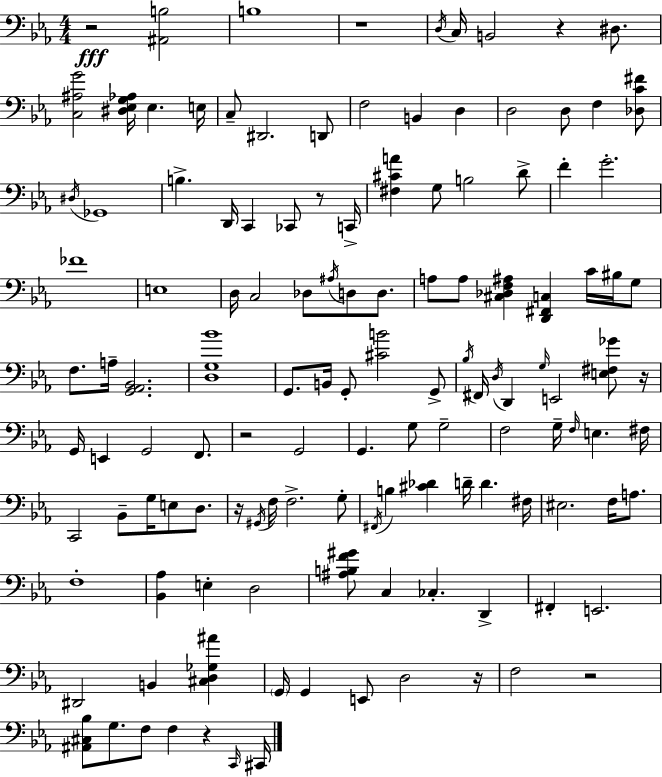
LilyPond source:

{
  \clef bass
  \numericTimeSignature
  \time 4/4
  \key ees \major
  r2\fff <ais, b>2 | b1 | r1 | \acciaccatura { d16 } c16 b,2 r4 dis8. | \break <c ais g'>2 <dis ees g aes>16 ees4. e16 | c8-- dis,2. d,8 | f2 b,4 d4 | d2 d8 f4 <des c' fis'>8 | \break \acciaccatura { dis16 } ges,1 | b4.-> d,16 c,4 ces,8 r8 c,16-> | <fis cis' a'>4 g8 b2 d'8-> | f'4-. g'2.-. | \break fes'1 | e1 | d16 c2 des8 \acciaccatura { ais16 } d8 d8. | a8 a8 <cis des f ais>4 <d, fis, c>4 c'16 bis16 g8 | \break f8. a16-- <g, aes, bes,>2. | <d g bes'>1 | g,8. b,16 g,8-. <cis' b'>2 g,8-> | \acciaccatura { bes16 } fis,16 \acciaccatura { d16 } d,4 \grace { g16 } e,2 <e fis ges'>8 r16 | \break g,16 e,4 g,2 f,8. | r2 g,2 | g,4. g8 g2-- | f2 g16-- \grace { f16 } e4. fis16 | \break c,2 bes,8-- g16 e8 d8. | r16 \acciaccatura { gis,16 } f16 f2.-> g8-. | \acciaccatura { fis,16 } b4 <cis' des'>4 d'16-- d'4. fis16 | eis2. f16 a8. | \break f1-. | <bes, aes>4 e4-. d2 | <ais b f' gis'>8 c4 ces4.-. d,4-> | fis,4-. e,2. | \break dis,2 b,4 <cis d ges ais'>4 | \parenthesize g,16 g,4 e,8 d2 r16 | f2 r2 | <ais, cis bes>8 g8. f8 f4 r4 \grace { c,16 } cis,16 | \break \bar "|."
}